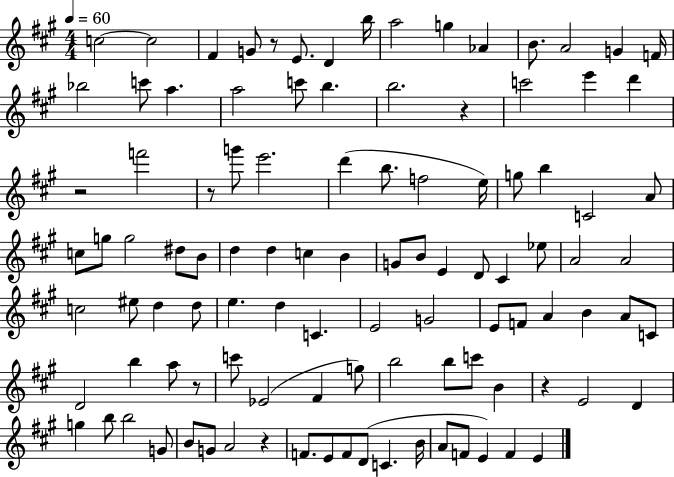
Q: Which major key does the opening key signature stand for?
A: A major